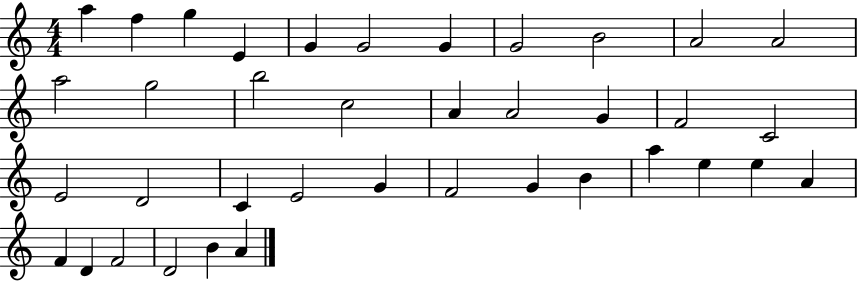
{
  \clef treble
  \numericTimeSignature
  \time 4/4
  \key c \major
  a''4 f''4 g''4 e'4 | g'4 g'2 g'4 | g'2 b'2 | a'2 a'2 | \break a''2 g''2 | b''2 c''2 | a'4 a'2 g'4 | f'2 c'2 | \break e'2 d'2 | c'4 e'2 g'4 | f'2 g'4 b'4 | a''4 e''4 e''4 a'4 | \break f'4 d'4 f'2 | d'2 b'4 a'4 | \bar "|."
}